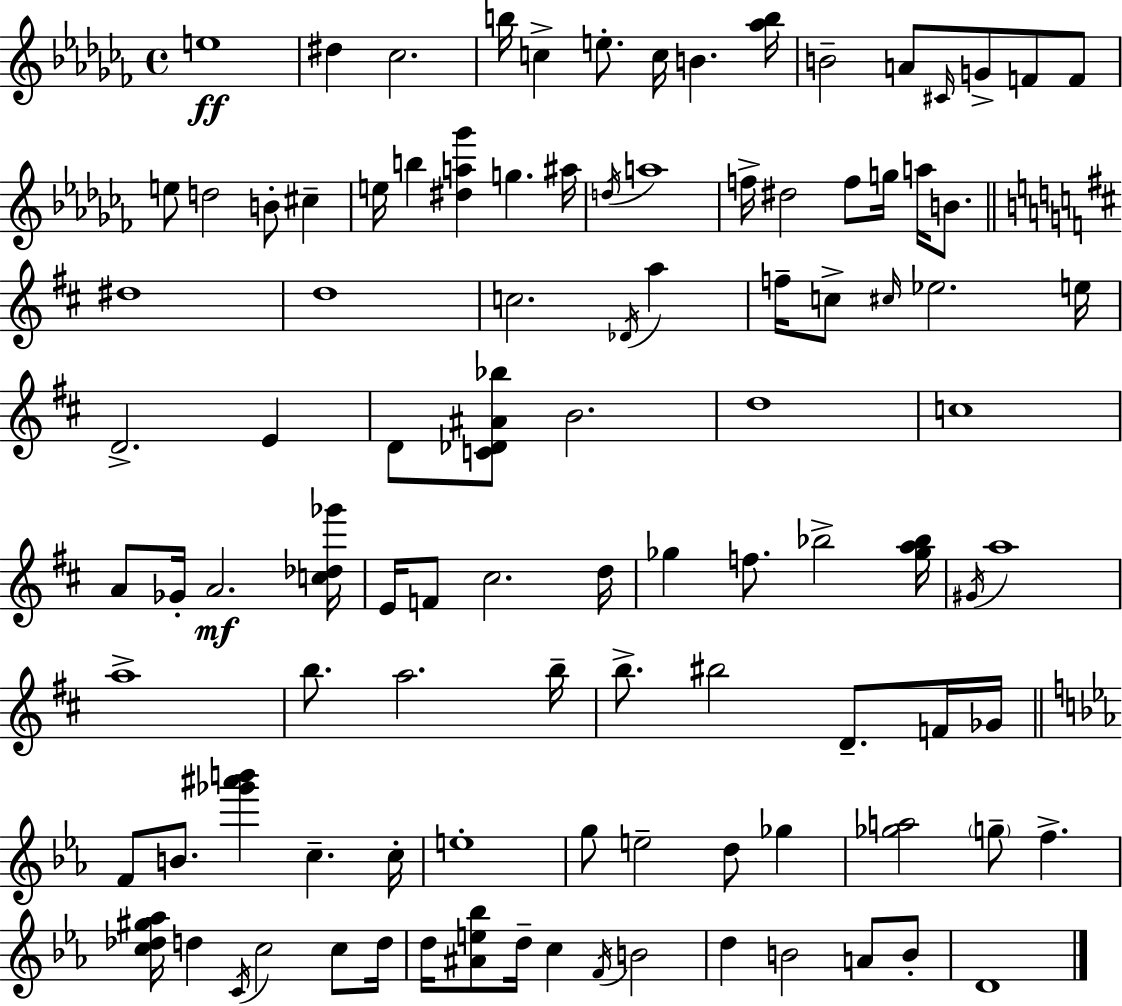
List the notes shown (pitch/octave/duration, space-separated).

E5/w D#5/q Cb5/h. B5/s C5/q E5/e. C5/s B4/q. [Ab5,B5]/s B4/h A4/e {C#4/s} G4/e F4/e F4/e E5/e D5/h B4/e C#5/q E5/s B5/q [D#5,A5,Gb6]/q G5/q. A#5/s {D5/s} A5/w F5/s D#5/h F5/e G5/s A5/s B4/e. D#5/w D5/w C5/h. {Db4/s} A5/q F5/s C5/e {C#5/s} Eb5/h. E5/s D4/h. E4/q D4/e [C4,Db4,A#4,Bb5]/e B4/h. D5/w C5/w A4/e Gb4/s A4/h. [C5,Db5,Gb6]/s E4/s F4/e C#5/h. D5/s Gb5/q F5/e. Bb5/h [Gb5,A5,Bb5]/s {G#4/s} A5/w A5/w B5/e. A5/h. B5/s B5/e. B#5/h D4/e. F4/s Gb4/s F4/e B4/e. [Gb6,A#6,B6]/q C5/q. C5/s E5/w G5/e E5/h D5/e Gb5/q [Gb5,A5]/h G5/e F5/q. [C5,Db5,G#5,Ab5]/s D5/q {C4/s} C5/h C5/e D5/s D5/s [A#4,E5,Bb5]/e D5/s C5/q {F4/s} B4/h D5/q B4/h A4/e B4/e D4/w